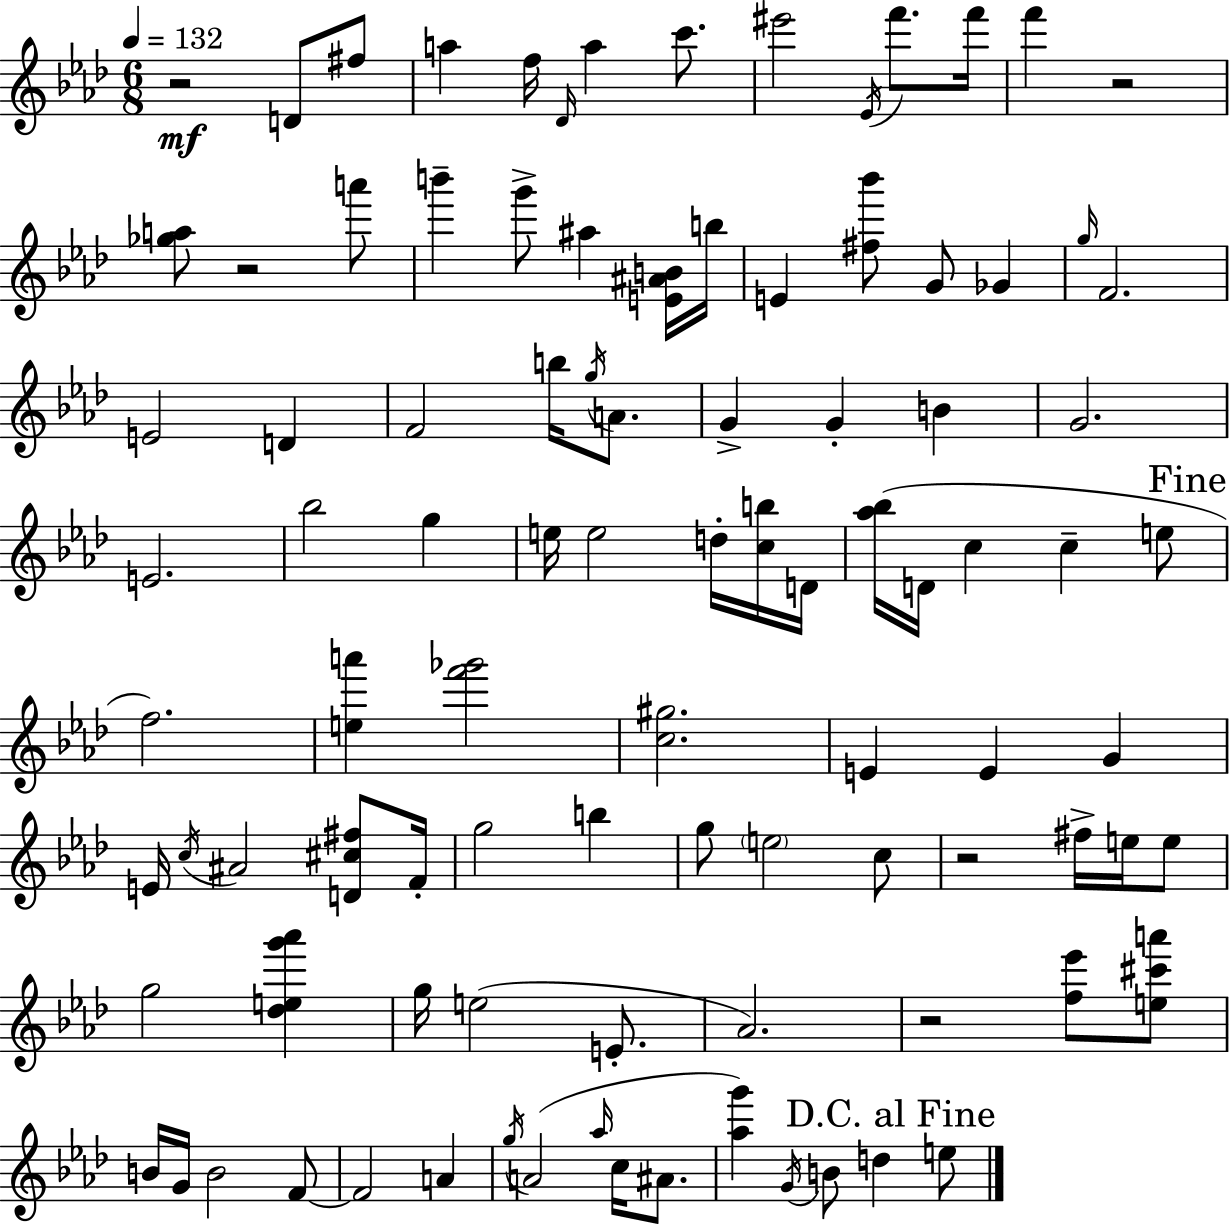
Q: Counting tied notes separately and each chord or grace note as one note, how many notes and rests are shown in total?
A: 97